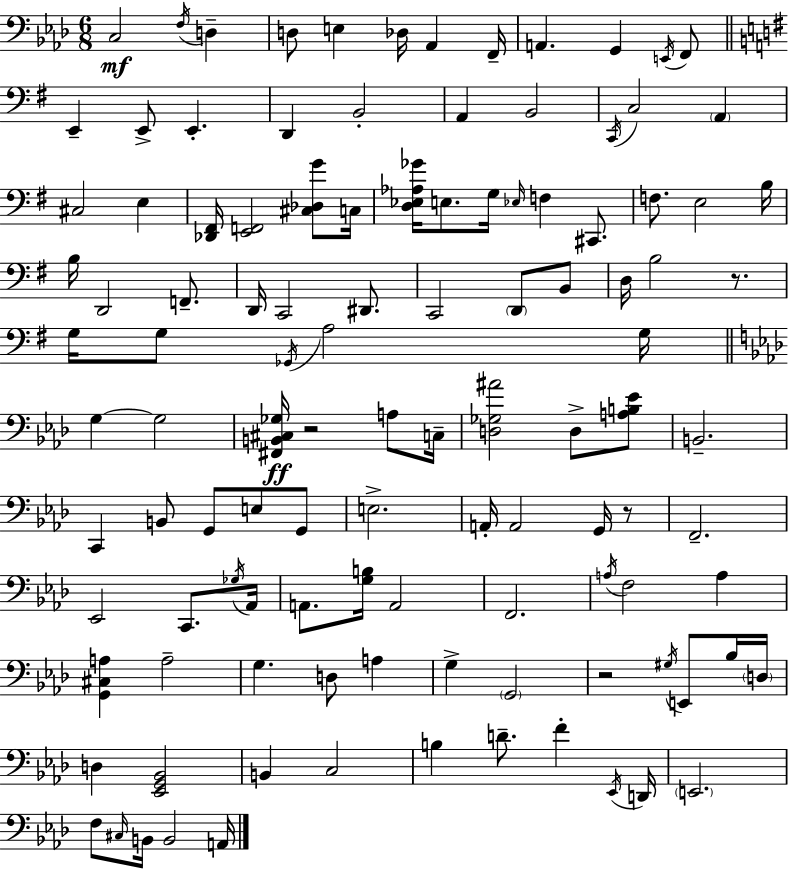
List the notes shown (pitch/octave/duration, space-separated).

C3/h {F3/s} D3/q D3/e E3/q Db3/s Ab2/q F2/s A2/q. G2/q {E2/s} F2/e E2/q E2/e E2/q. D2/q B2/h A2/q B2/h {C2/s} C3/h A2/q C#3/h E3/q [Db2,F#2]/s [E2,F2]/h [C#3,Db3,G4]/e C3/s [D3,Eb3,Ab3,Gb4]/s E3/e. G3/s {Eb3/s} F3/q C#2/e. F3/e. E3/h B3/s B3/s D2/h F2/e. D2/s C2/h D#2/e. C2/h D2/e B2/e D3/s B3/h R/e. G3/s G3/e {Gb2/s} A3/h G3/s G3/q G3/h [F#2,B2,C#3,Gb3]/s R/h A3/e C3/s [D3,Gb3,A#4]/h D3/e [A3,B3,Eb4]/e B2/h. C2/q B2/e G2/e E3/e G2/e E3/h. A2/s A2/h G2/s R/e F2/h. Eb2/h C2/e. {Gb3/s} Ab2/s A2/e. [G3,B3]/s A2/h F2/h. {A3/s} F3/h A3/q [G2,C#3,A3]/q A3/h G3/q. D3/e A3/q G3/q G2/h R/h {G#3/s} E2/e Bb3/s D3/s D3/q [Eb2,G2,Bb2]/h B2/q C3/h B3/q D4/e. F4/q {Eb2/s} D2/s E2/h. F3/e {C#3/s} B2/s B2/h A2/s